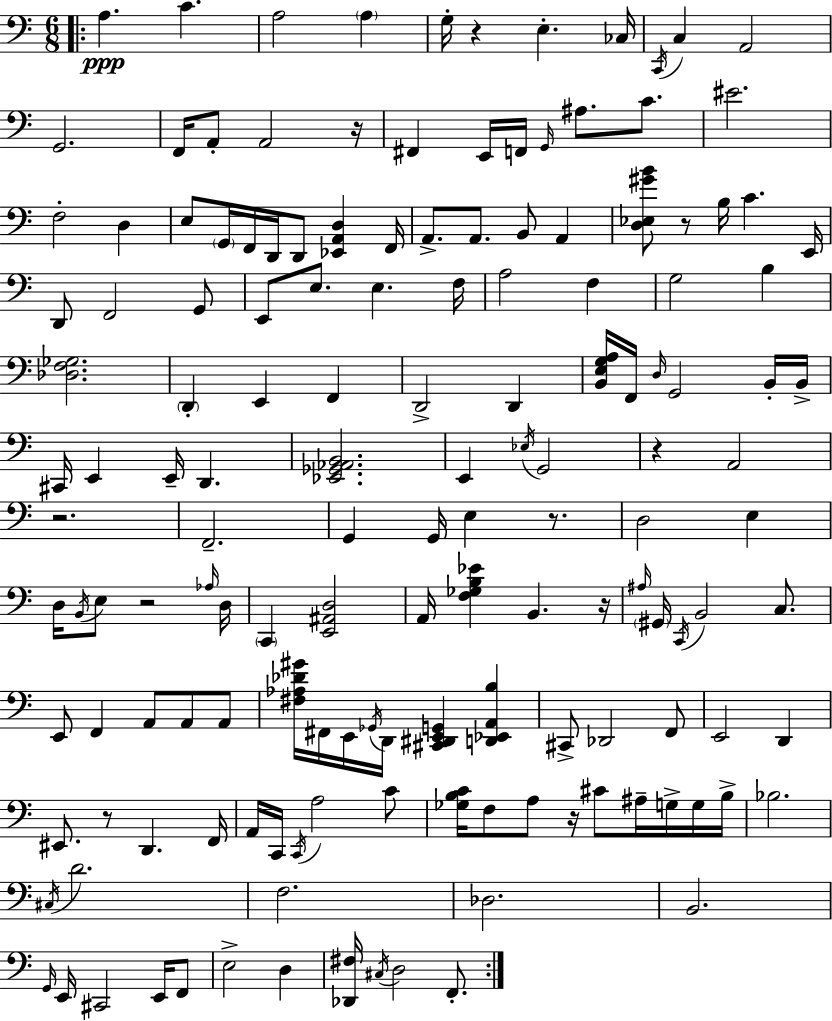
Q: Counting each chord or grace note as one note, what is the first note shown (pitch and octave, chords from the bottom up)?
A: A3